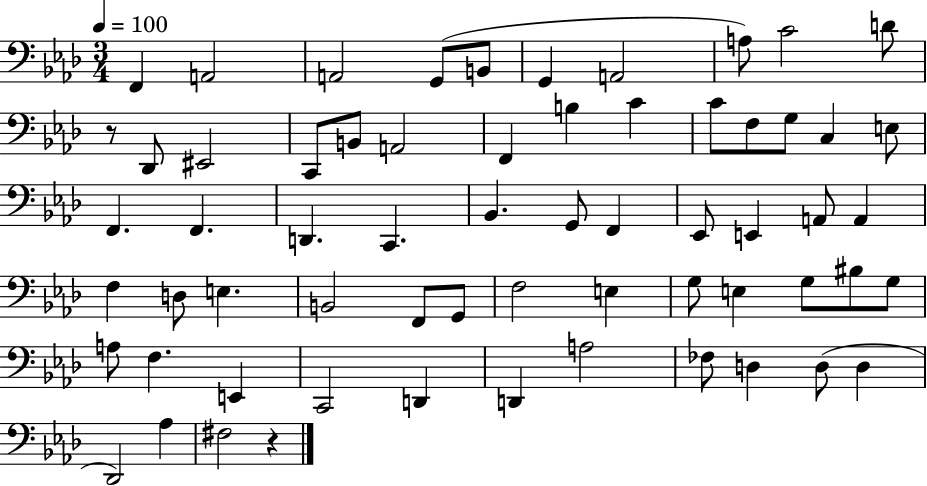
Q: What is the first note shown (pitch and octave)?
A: F2